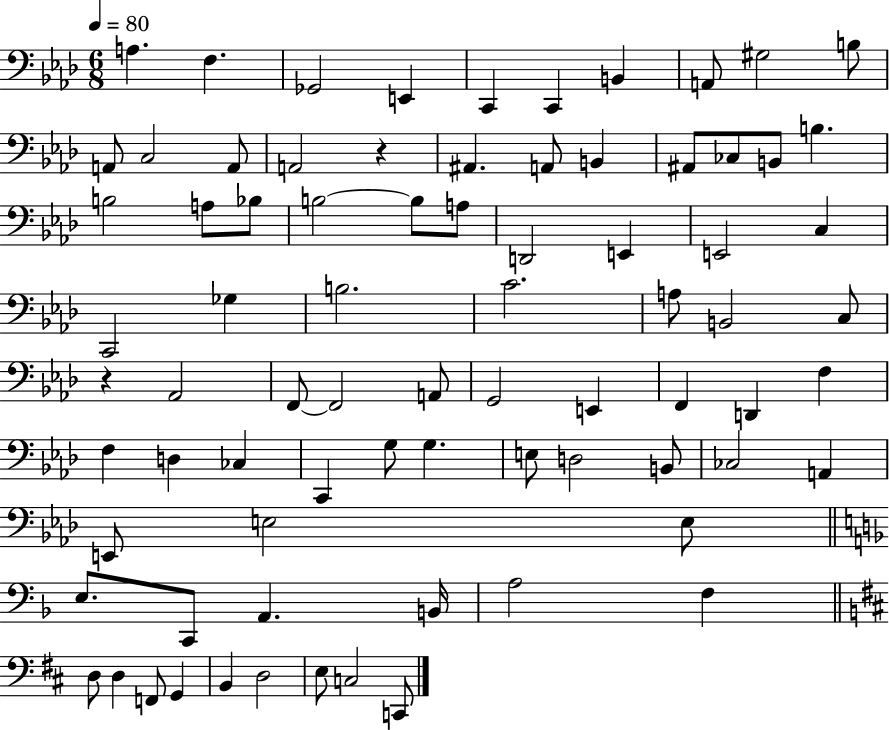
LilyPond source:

{
  \clef bass
  \numericTimeSignature
  \time 6/8
  \key aes \major
  \tempo 4 = 80
  a4. f4. | ges,2 e,4 | c,4 c,4 b,4 | a,8 gis2 b8 | \break a,8 c2 a,8 | a,2 r4 | ais,4. a,8 b,4 | ais,8 ces8 b,8 b4. | \break b2 a8 bes8 | b2~ b8 a8 | d,2 e,4 | e,2 c4 | \break c,2 ges4 | b2. | c'2. | a8 b,2 c8 | \break r4 aes,2 | f,8~ f,2 a,8 | g,2 e,4 | f,4 d,4 f4 | \break f4 d4 ces4 | c,4 g8 g4. | e8 d2 b,8 | ces2 a,4 | \break e,8 e2 e8 | \bar "||" \break \key d \minor e8. c,8 a,4. b,16 | a2 f4 | \bar "||" \break \key b \minor d8 d4 f,8 g,4 | b,4 d2 | e8 c2 c,8 | \bar "|."
}